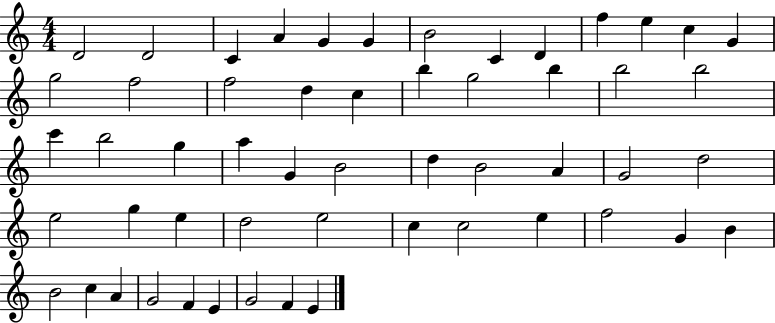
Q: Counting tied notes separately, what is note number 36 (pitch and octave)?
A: G5